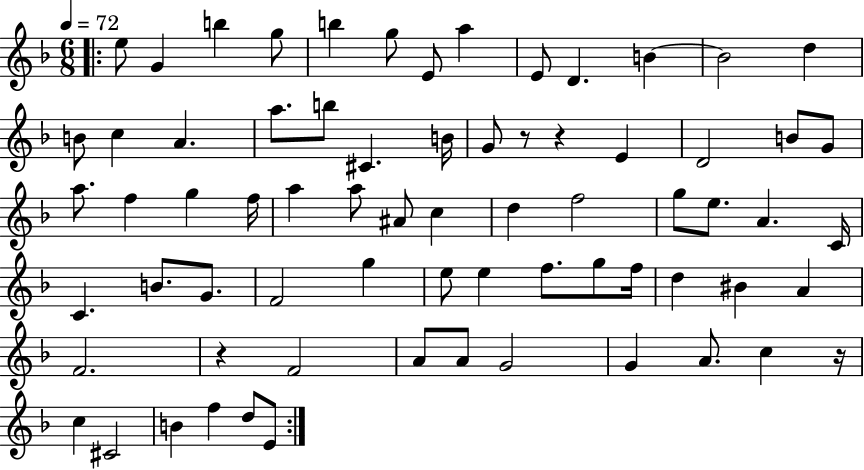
{
  \clef treble
  \numericTimeSignature
  \time 6/8
  \key f \major
  \tempo 4 = 72
  \repeat volta 2 { \bar ".|:" e''8 g'4 b''4 g''8 | b''4 g''8 e'8 a''4 | e'8 d'4. b'4~ | b'2 d''4 | \break b'8 c''4 a'4. | a''8. b''8 cis'4. b'16 | g'8 r8 r4 e'4 | d'2 b'8 g'8 | \break a''8. f''4 g''4 f''16 | a''4 a''8 ais'8 c''4 | d''4 f''2 | g''8 e''8. a'4. c'16 | \break c'4. b'8. g'8. | f'2 g''4 | e''8 e''4 f''8. g''8 f''16 | d''4 bis'4 a'4 | \break f'2. | r4 f'2 | a'8 a'8 g'2 | g'4 a'8. c''4 r16 | \break c''4 cis'2 | b'4 f''4 d''8 e'8 | }
}